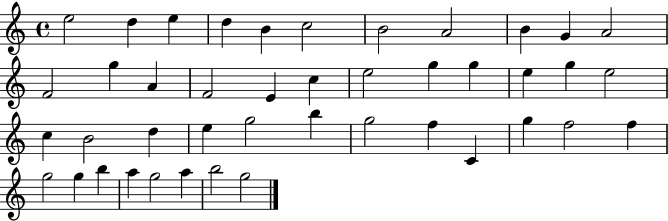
{
  \clef treble
  \time 4/4
  \defaultTimeSignature
  \key c \major
  e''2 d''4 e''4 | d''4 b'4 c''2 | b'2 a'2 | b'4 g'4 a'2 | \break f'2 g''4 a'4 | f'2 e'4 c''4 | e''2 g''4 g''4 | e''4 g''4 e''2 | \break c''4 b'2 d''4 | e''4 g''2 b''4 | g''2 f''4 c'4 | g''4 f''2 f''4 | \break g''2 g''4 b''4 | a''4 g''2 a''4 | b''2 g''2 | \bar "|."
}